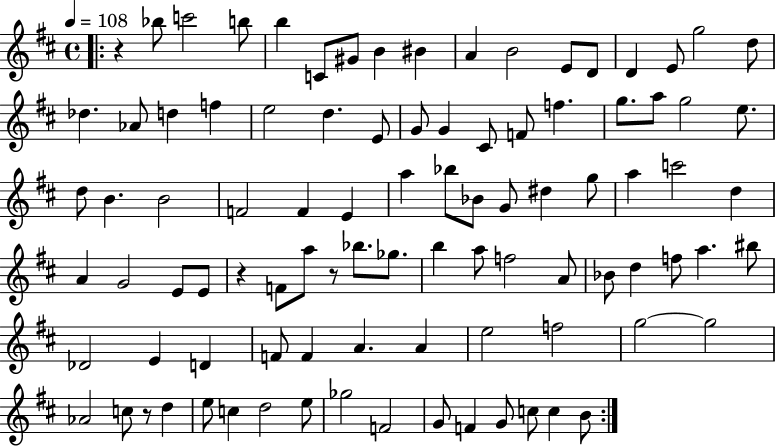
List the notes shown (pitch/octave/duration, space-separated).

R/q Bb5/e C6/h B5/e B5/q C4/e G#4/e B4/q B#4/q A4/q B4/h E4/e D4/e D4/q E4/e G5/h D5/e Db5/q. Ab4/e D5/q F5/q E5/h D5/q. E4/e G4/e G4/q C#4/e F4/e F5/q. G5/e. A5/e G5/h E5/e. D5/e B4/q. B4/h F4/h F4/q E4/q A5/q Bb5/e Bb4/e G4/e D#5/q G5/e A5/q C6/h D5/q A4/q G4/h E4/e E4/e R/q F4/e A5/e R/e Bb5/e. Gb5/e. B5/q A5/e F5/h A4/e Bb4/e D5/q F5/e A5/q. B#5/e Db4/h E4/q D4/q F4/e F4/q A4/q. A4/q E5/h F5/h G5/h G5/h Ab4/h C5/e R/e D5/q E5/e C5/q D5/h E5/e Gb5/h F4/h G4/e F4/q G4/e C5/e C5/q B4/e